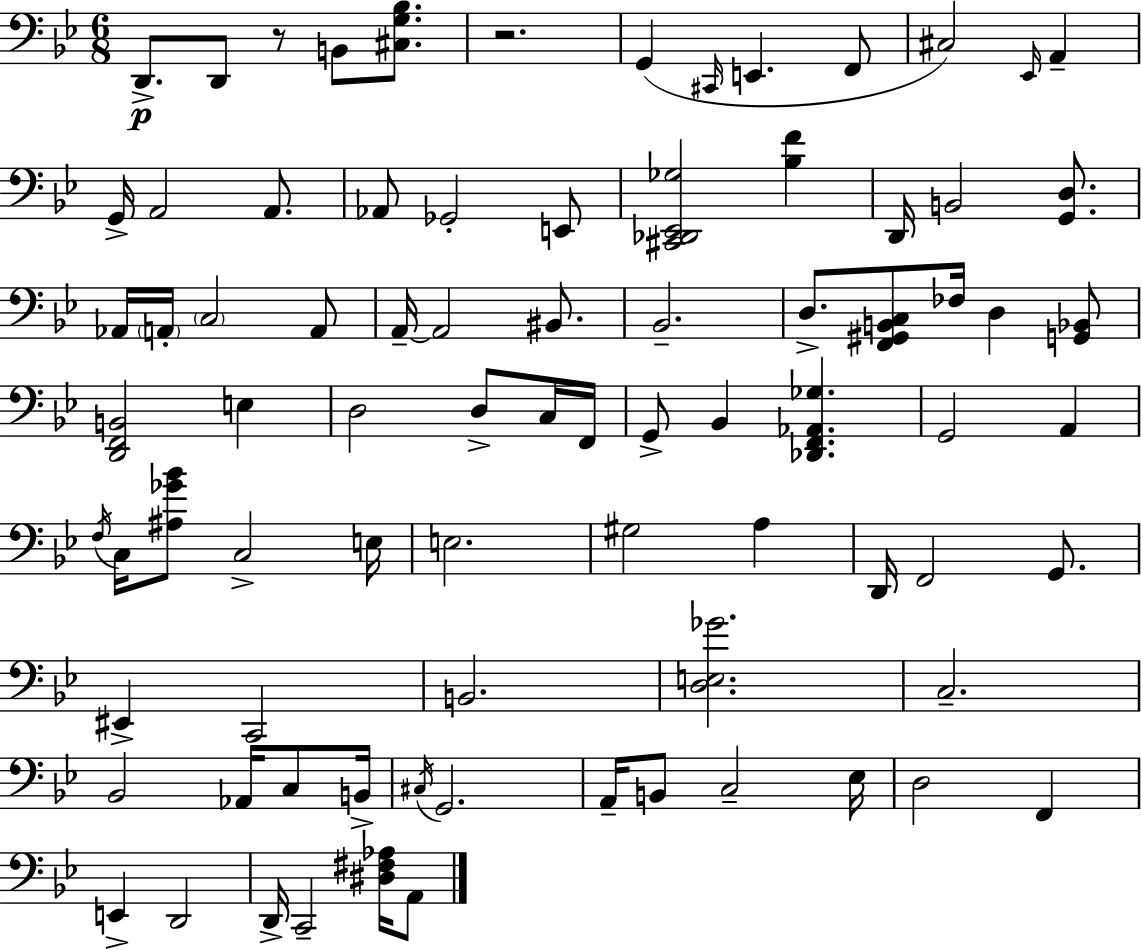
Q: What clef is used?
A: bass